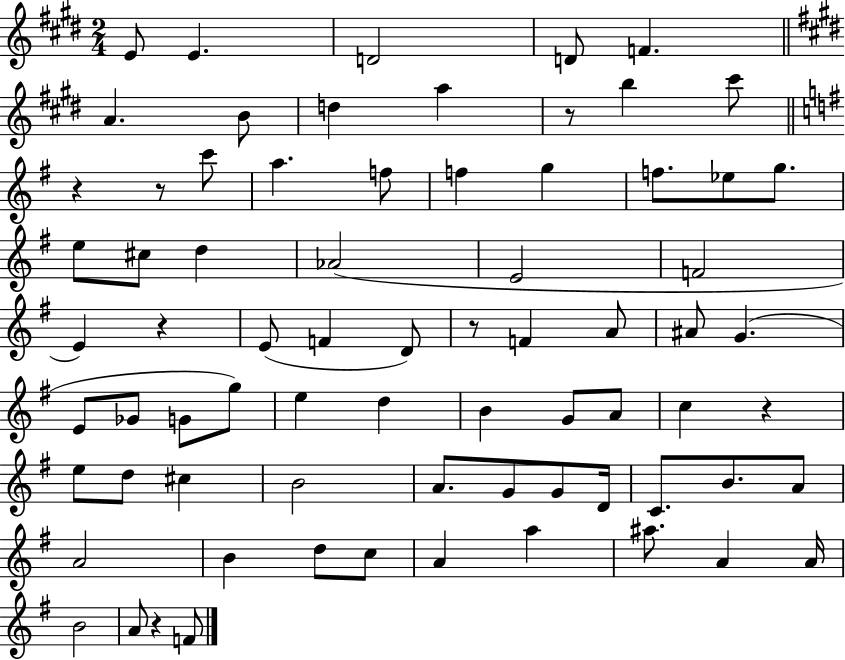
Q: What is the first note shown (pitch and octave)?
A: E4